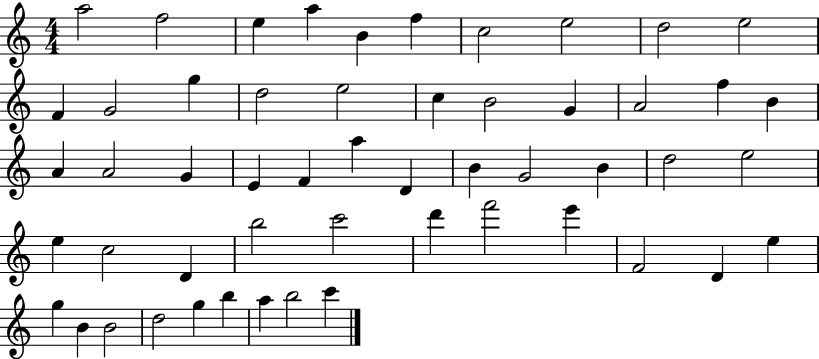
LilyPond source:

{
  \clef treble
  \numericTimeSignature
  \time 4/4
  \key c \major
  a''2 f''2 | e''4 a''4 b'4 f''4 | c''2 e''2 | d''2 e''2 | \break f'4 g'2 g''4 | d''2 e''2 | c''4 b'2 g'4 | a'2 f''4 b'4 | \break a'4 a'2 g'4 | e'4 f'4 a''4 d'4 | b'4 g'2 b'4 | d''2 e''2 | \break e''4 c''2 d'4 | b''2 c'''2 | d'''4 f'''2 e'''4 | f'2 d'4 e''4 | \break g''4 b'4 b'2 | d''2 g''4 b''4 | a''4 b''2 c'''4 | \bar "|."
}